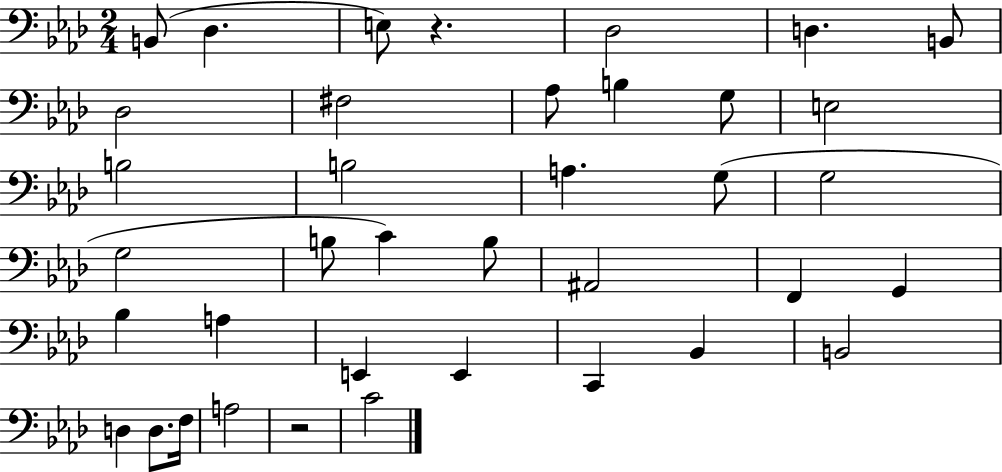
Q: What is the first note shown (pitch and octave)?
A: B2